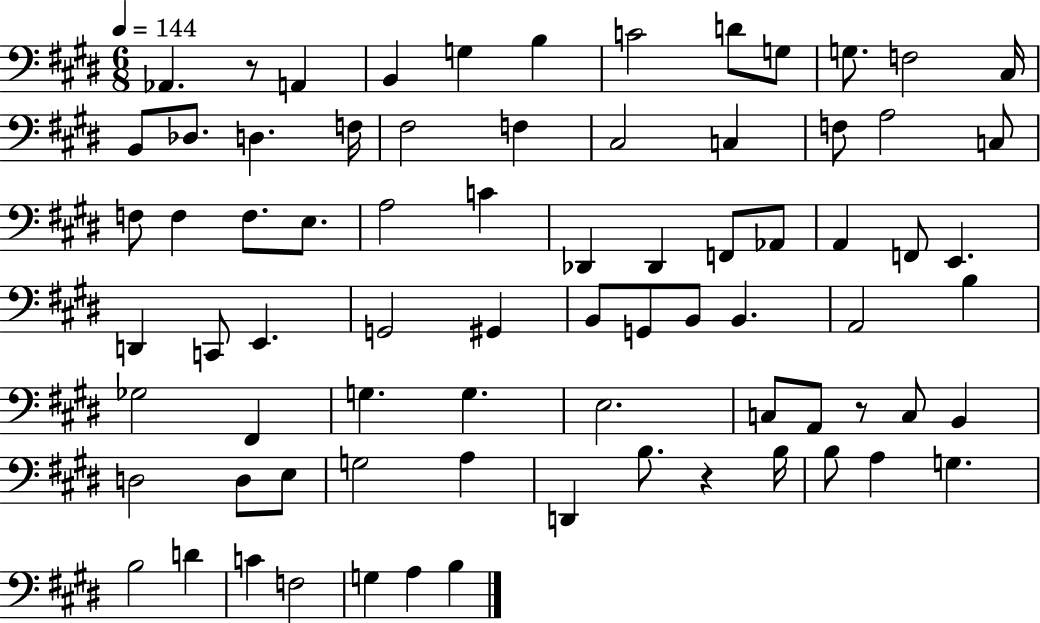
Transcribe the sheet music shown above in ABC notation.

X:1
T:
M:6/8
L:1/8
Q:1/4=144
K:E clef=bass
_A,,3 z =A,,2 | B,,2 =G,2 B,2 | =C4 =D =G, | =G,3/2 =F,4 C,/2 |
B,, _D,3/2 =D,3 =F,/2 | F,4 =F,2 | C,4 =C,2 | =F, A,4 =C, |
=F, =F,2 =F,3/2 E,3/2 | A,4 =C2 | _D,,2 _D,,2 =F,, _A,, | A,,2 =F,, E,,3 |
=D,,2 =C,, E,,3 | =G,,4 ^G,,2 | B,, =G,, B,, B,,3 | A,,4 B,2 |
_G,4 F,,2 | =G,3 =G,3 | E,6 | =C, A,, z =C, B,,2 |
=D,4 =D, E, | =G,4 A,2 | =D,,2 B,3/2 z2 B,/2 | B, A,2 =G,3 |
B,4 =D2 | =C2 =F,4 | =G,2 A,2 B,2 |]